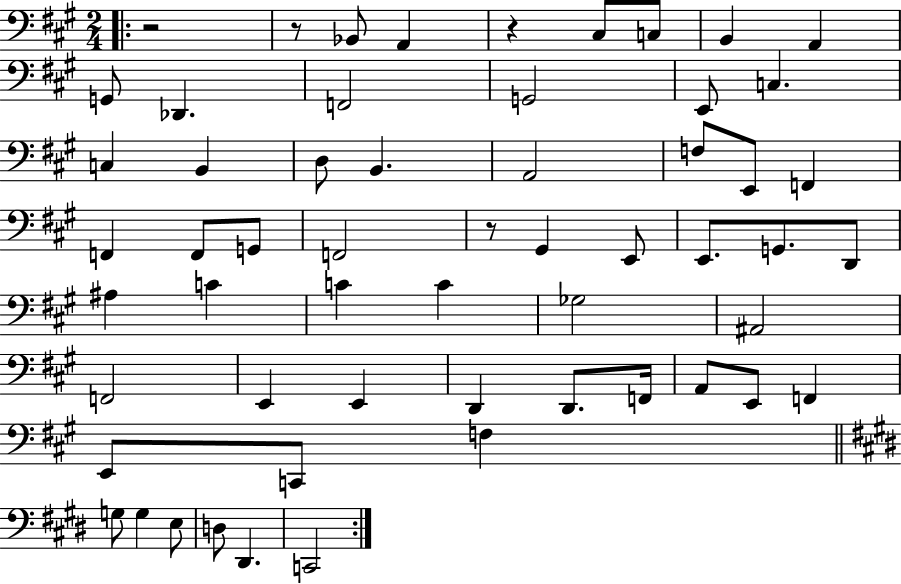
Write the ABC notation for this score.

X:1
T:
M:2/4
L:1/8
K:A clef=bass
|: z4 | z _B,, A,,2 | z2 C, =C, | B,,2 A,,2 |
=G,, _D,,3 | =F,,4 | =G,,4 | E,, =C,3 |
=C,2 B,,2 | D, B,,3 | A,,4 | =F, E,, =F,,2 |
=F,,2 =F,, =G,, | =F,,4 | z G,,2 E,, | E,,3/2 =G,,3/2 D,, |
^A,2 =C2 | =C2 =C2 | _G,4 | ^A,,4 |
=F,,4 | E,,2 E,,2 | D,,2 D,,3/2 =F,,/2 | A,, E,, =F,,2 |
E,, =C,, =F,2 ||
K:E clef=bass
=G, =G,2 E, | =D, ^D,,3 | =C,,4 :|